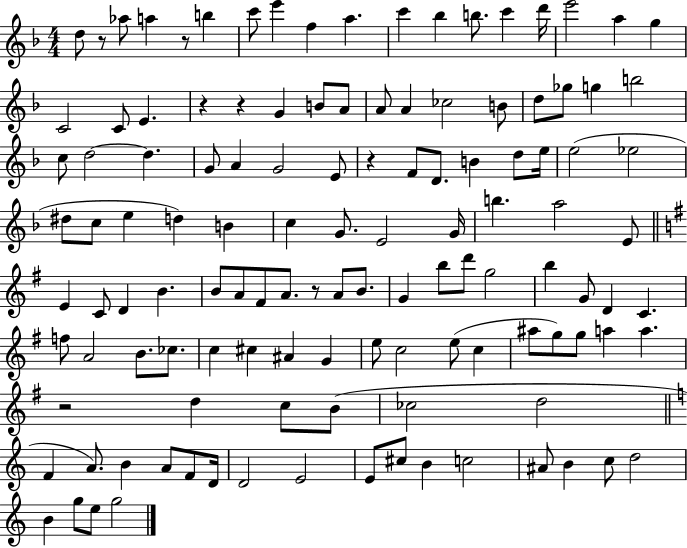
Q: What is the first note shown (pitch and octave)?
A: D5